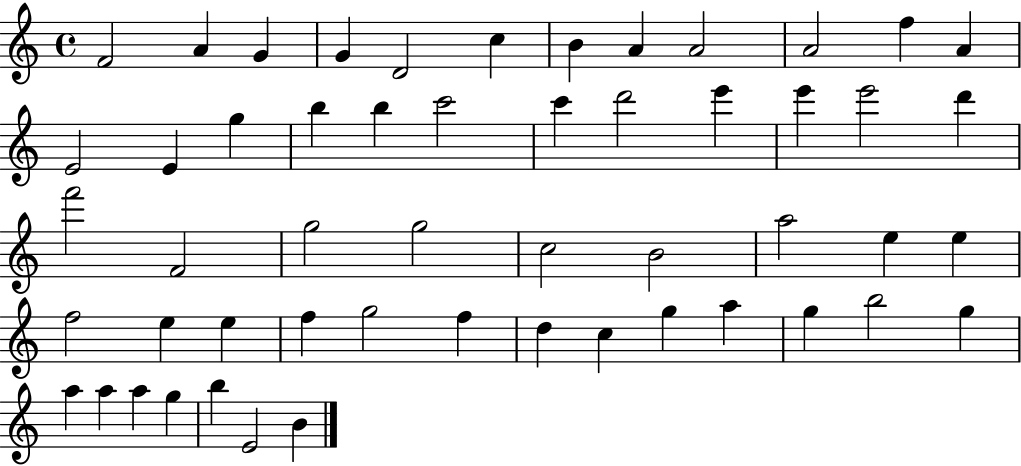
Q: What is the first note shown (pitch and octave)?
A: F4